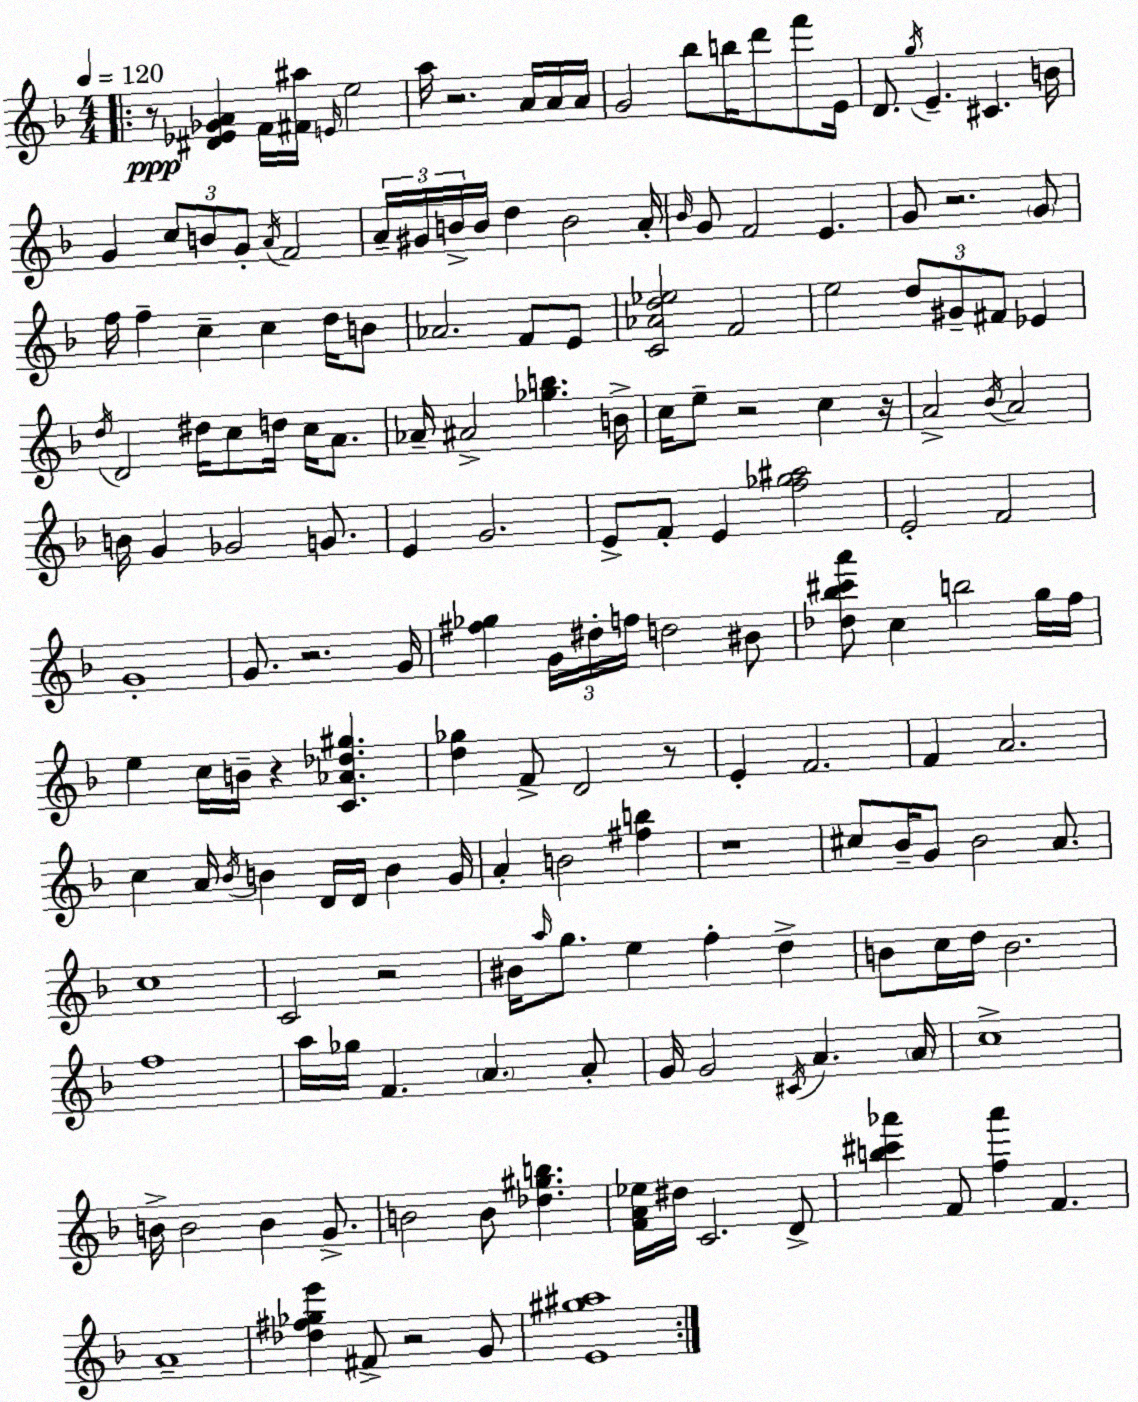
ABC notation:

X:1
T:
M:4/4
L:1/8
Q:1/4=120
K:Dm
|: !ppp!z [^D_E_GA]2 F/2 [^F^a]/2 {=E/2} =e4 | a/2 z6 A/2 A/2 A/2 | G4 b =b/2 d' f' E/2 | D3/2 {/g/2} !tenuto!E3 ^C3 =B/2 |
G2 (3c =B .G {/A/2} F4 | (3!tenuto!A/2 ^G/2 !accent!=B/2 =B/2 d2 =B4 .A/2 | {B/2} G F4 E3 | G z6 G |
f/2 !tenuto!f2 !tenuto!c2 c2 d/2 =B | _A6 F E | [C_Ad_e]4 F4 | e4 (3d !tenuto!^G ^F _E2 |
{/d/2} D4 ^d/2 c =d/2 c/2 A3/2 | !tenuto!_A/2 !accent!^A4 [_g=b]3 !accent!=B/2 | c/2 !tenuto!e z4 c2 z/2 | !accent!A4 {/B/2} A4 |
=B/2 G2 _G4 =G3/2 | E2 G6 | !accent!E .F E2 [f_g^a]4 | .E4 F4 |
.G8 | G3/2 z6 G/2 | [^f_g]2 (3=G/2 .^d/2 =f/2 =d4 ^B | [_db^c'a'] =c2 =b4 g/2 f/2 |
e2 c/2 !tenuto!=B/2 z2 [C_A_d^g]3 | [d_g]2 !accent!F D4 z | .E2 F6 | F2 A6 |
c2 A/2 {/B/2} =B2 D/2 D/2 =B2 G/2 | .A2 =B4 [^f=b]2 | z8 | ^c !tenuto!B/2 G B4 A3/2 |
c8 | C4 z4 | ^B/2 {a/2} g3/2 e2 .f2 !accent!d2 | =B c/2 d/2 =B6 |
f8 | a/2 _g/2 F3 A3 .A | G/2 G4 {/^C/2} A3 A/2 | !accent!c8 |
!accent!=B/2 =B4 =B2 !accent!G3/2 | =B4 =B [_d^g=b]3 | [FA_e]/2 ^d/2 C6 !accent!=D | [=b^c'_a']2 F [f_a']2 F3 |
!tenuto!A8 | [_d^f_ge']2 !accent!^F z4 =G | [E^g^a]8 :|